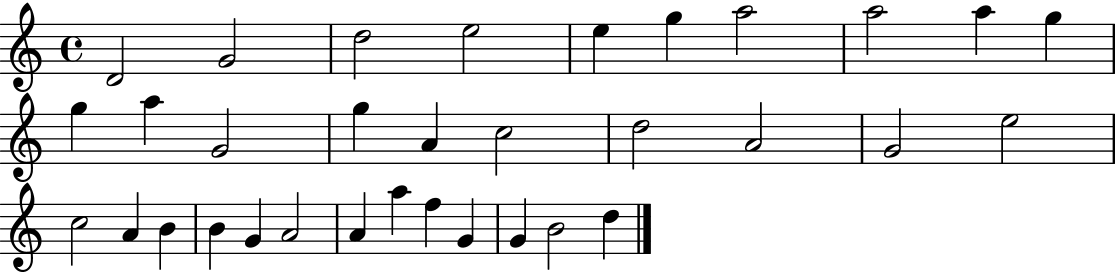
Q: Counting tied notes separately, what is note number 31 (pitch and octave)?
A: G4